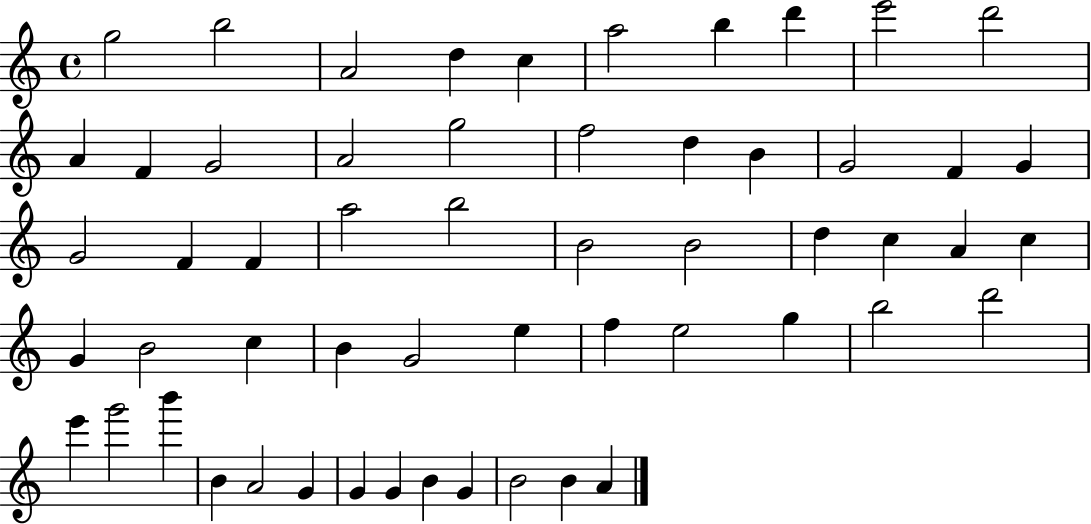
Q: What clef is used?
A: treble